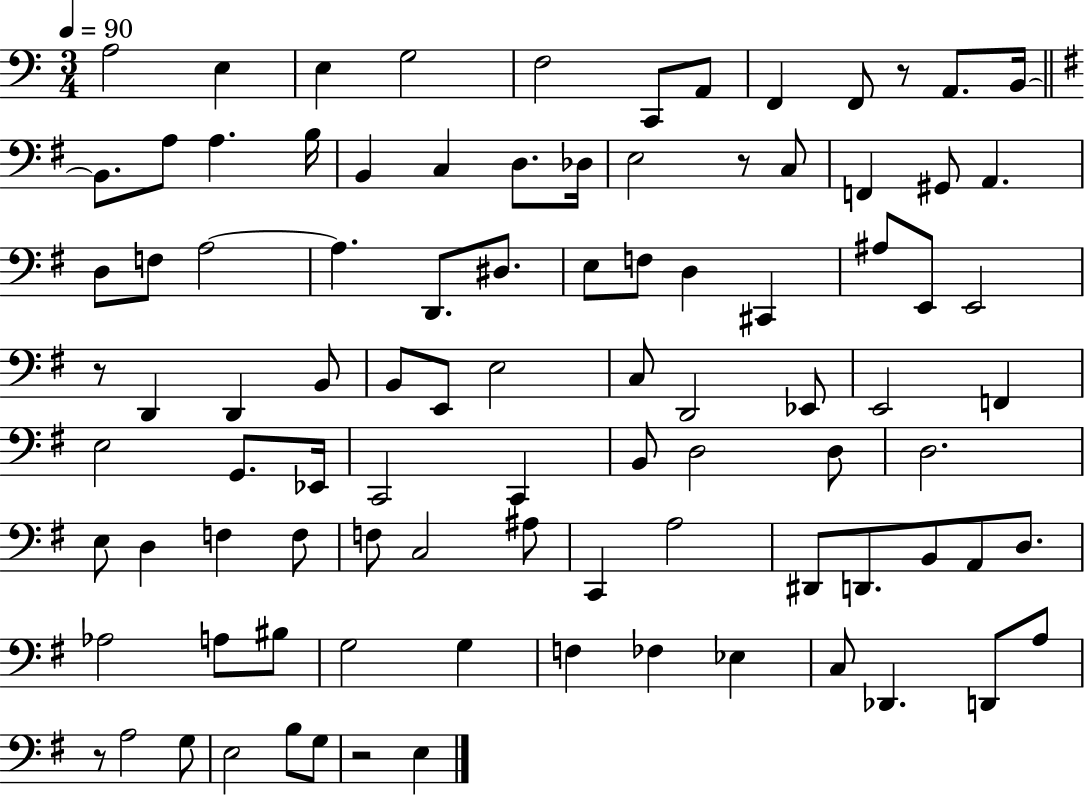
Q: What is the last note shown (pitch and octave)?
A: E3